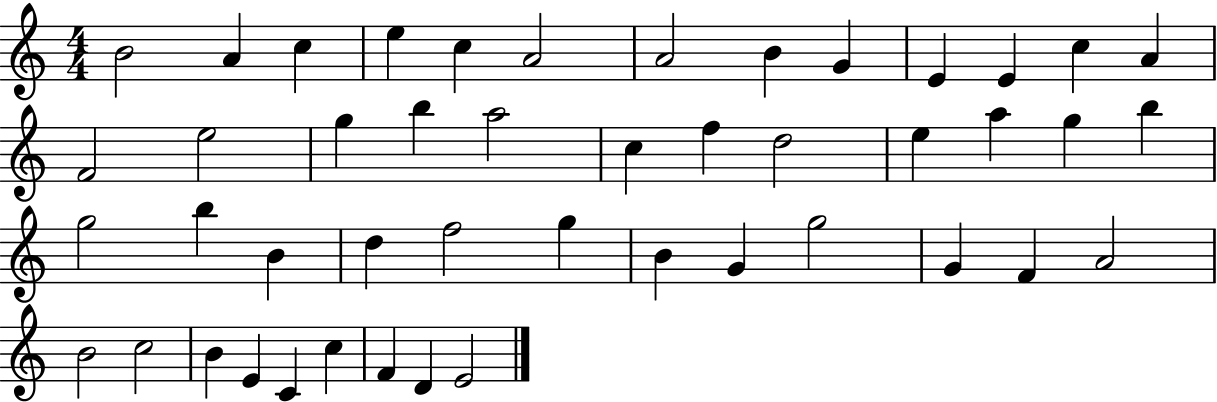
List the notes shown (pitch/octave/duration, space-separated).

B4/h A4/q C5/q E5/q C5/q A4/h A4/h B4/q G4/q E4/q E4/q C5/q A4/q F4/h E5/h G5/q B5/q A5/h C5/q F5/q D5/h E5/q A5/q G5/q B5/q G5/h B5/q B4/q D5/q F5/h G5/q B4/q G4/q G5/h G4/q F4/q A4/h B4/h C5/h B4/q E4/q C4/q C5/q F4/q D4/q E4/h